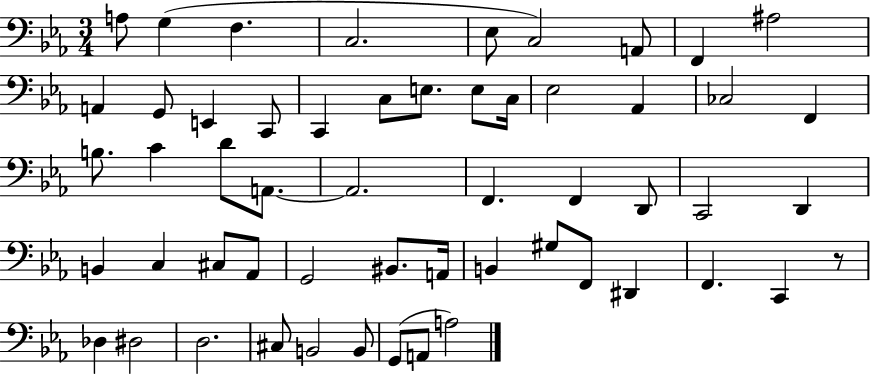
X:1
T:
M:3/4
L:1/8
K:Eb clef=bass
=A, (G,2 F,3 | C,6 | E, C,4) =A,, | F,,2 ^A,4 |
=A,,2 G,, =E,,2 C,, | C,,2 C, =E,3/2 =E, C,/2 | E,4 A,,2 | _C,4 F,,2 |
=B,3/2 C2 D =A,,3/2- | =A,,6 | F,,3 F,,2 D,, | C,,4 D,,2 |
=B,,2 C,2 ^C, A,, | G,,4 ^B,,3/2 =A,,/2 | =B,,2 ^G, F,, ^D,,2 | F,,3 C,,2 z |
_D,2 ^D,4 | D,6 | ^C, =B,,4 =B,, | (G,, =A,, =A,4) |]